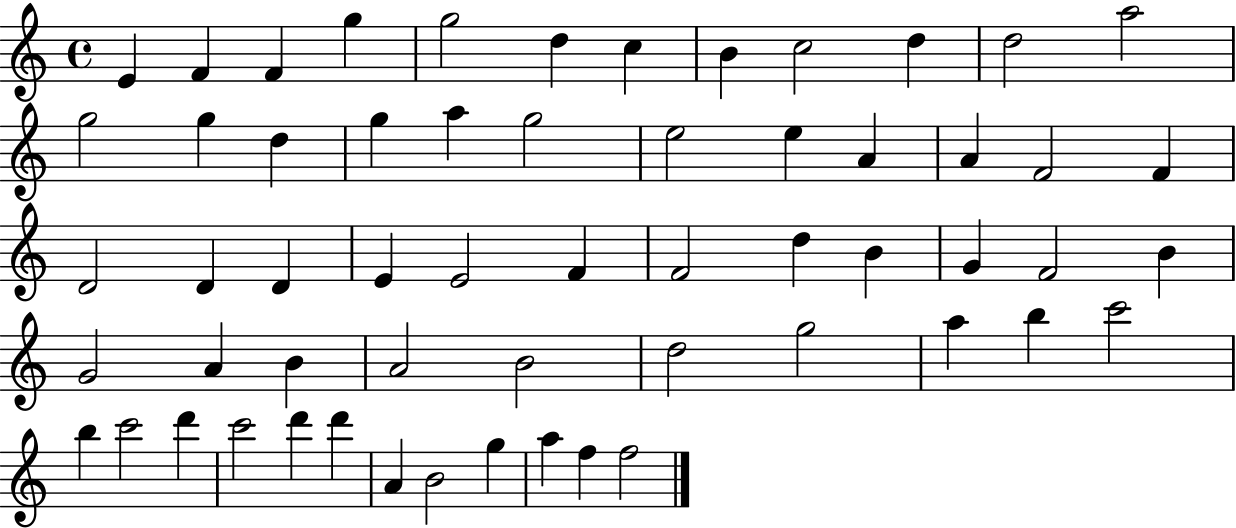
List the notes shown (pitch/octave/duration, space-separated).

E4/q F4/q F4/q G5/q G5/h D5/q C5/q B4/q C5/h D5/q D5/h A5/h G5/h G5/q D5/q G5/q A5/q G5/h E5/h E5/q A4/q A4/q F4/h F4/q D4/h D4/q D4/q E4/q E4/h F4/q F4/h D5/q B4/q G4/q F4/h B4/q G4/h A4/q B4/q A4/h B4/h D5/h G5/h A5/q B5/q C6/h B5/q C6/h D6/q C6/h D6/q D6/q A4/q B4/h G5/q A5/q F5/q F5/h